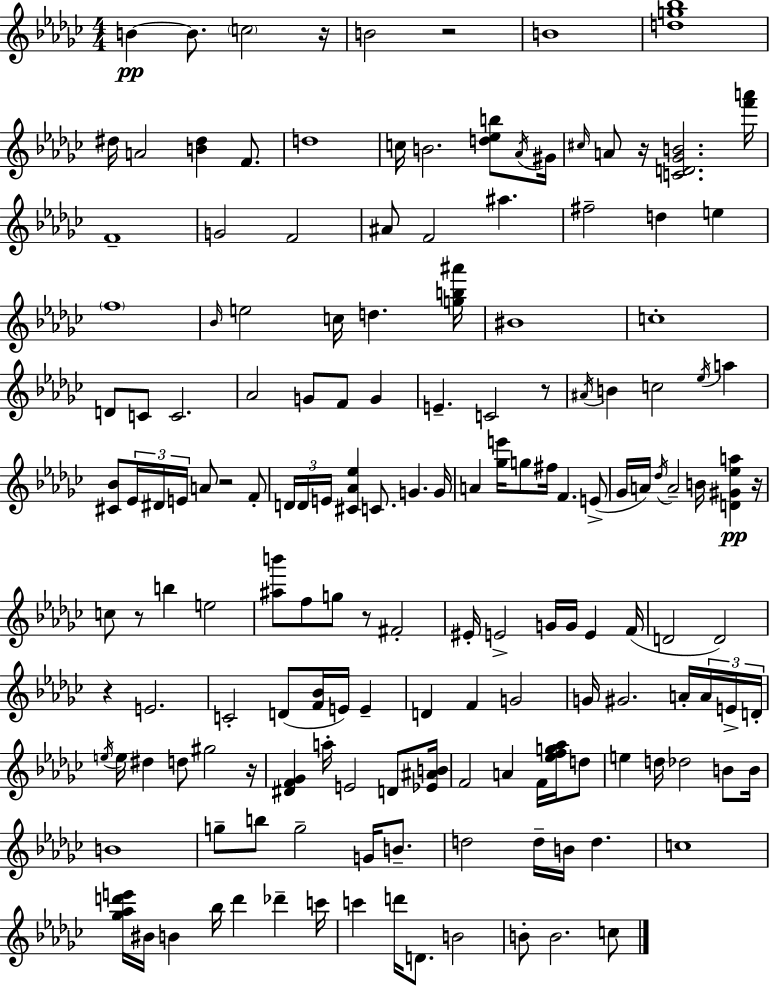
{
  \clef treble
  \numericTimeSignature
  \time 4/4
  \key ees \minor
  b'4~\pp b'8. \parenthesize c''2 r16 | b'2 r2 | b'1 | <d'' g'' bes''>1 | \break dis''16 a'2 <b' dis''>4 f'8. | d''1 | c''16 b'2. <d'' ees'' b''>8 \acciaccatura { aes'16 } gis'16 | \grace { cis''16 } a'8 r16 <c' d' ges' b'>2. <f''' a'''>16 | \break f'1-- | g'2 f'2 | ais'8 f'2 ais''4. | fis''2-- d''4 e''4 | \break \parenthesize f''1 | \grace { bes'16 } e''2 c''16 d''4. <g'' b'' ais'''>16 | bis'1 | c''1-. | \break d'8 c'8 c'2. | aes'2 g'8 f'8 g'4 | e'4.-- c'2 r8 | \acciaccatura { ais'16 } b'4 c''2 \acciaccatura { ees''16 } a''4 | \break <cis' bes'>8 \tuplet 3/2 { ees'16 dis'16 e'16 } a'8 r2 f'8-. | \tuplet 3/2 { d'16 d'16 e'16 } <cis' aes' ees''>4 c'8. g'4. g'16 | a'4 <ges'' e'''>16 g''8 fis''16 f'4. e'8->( | ges'16 a'16) \acciaccatura { des''16 } a'2-- b'16 <d' gis' ees'' a''>4\pp r16 | \break c''8 r8 b''4 e''2 | <ais'' b'''>8 f''8 g''8 r8 fis'2-. | eis'16-. e'2-> g'16 g'16 e'4 f'16( | d'2 d'2) | \break r4 e'2. | c'2-. d'8( <f' bes'>16 e'16) e'4-- | d'4 f'4 g'2 | g'16 gis'2. a'16-. \tuplet 3/2 { a'16 e'16-> d'16-. } | \break \acciaccatura { e''16 } e''16 dis''4 d''8 gis''2 r16 | <dis' f' ges'>4 a''16-. e'2 d'8 <ees' ais' b'>16 | f'2 a'4 f'16 <ees'' f'' g'' aes''>16 d''8 | e''4 d''16 des''2 b'8 b'16 | \break b'1 | g''8-- b''8 g''2-- g'16 b'8.-- | d''2 d''16-- b'16 d''4. | c''1 | \break <ges'' aes'' d''' e'''>16 bis'16 b'4 bes''16 d'''4 des'''4-- c'''16 | c'''4 d'''16 d'8. b'2 | b'8-. b'2. c''8 | \bar "|."
}